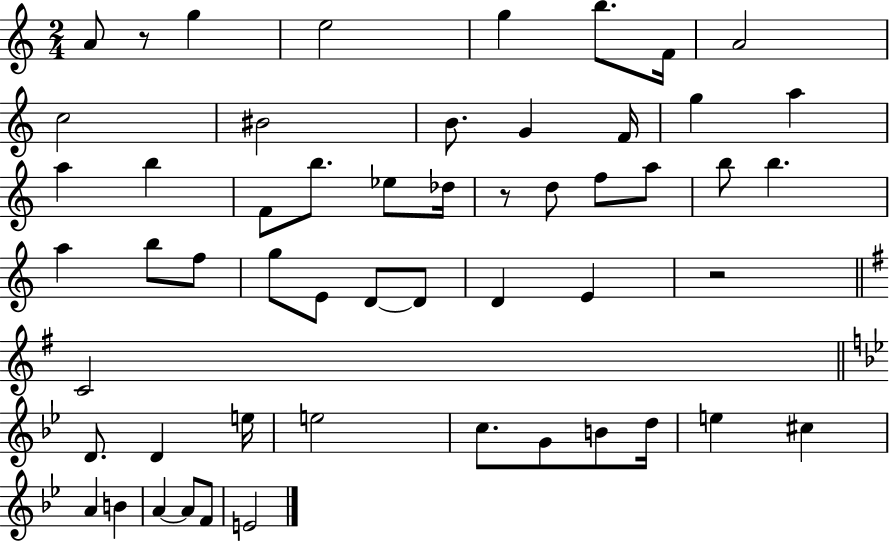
A4/e R/e G5/q E5/h G5/q B5/e. F4/s A4/h C5/h B#4/h B4/e. G4/q F4/s G5/q A5/q A5/q B5/q F4/e B5/e. Eb5/e Db5/s R/e D5/e F5/e A5/e B5/e B5/q. A5/q B5/e F5/e G5/e E4/e D4/e D4/e D4/q E4/q R/h C4/h D4/e. D4/q E5/s E5/h C5/e. G4/e B4/e D5/s E5/q C#5/q A4/q B4/q A4/q A4/e F4/e E4/h